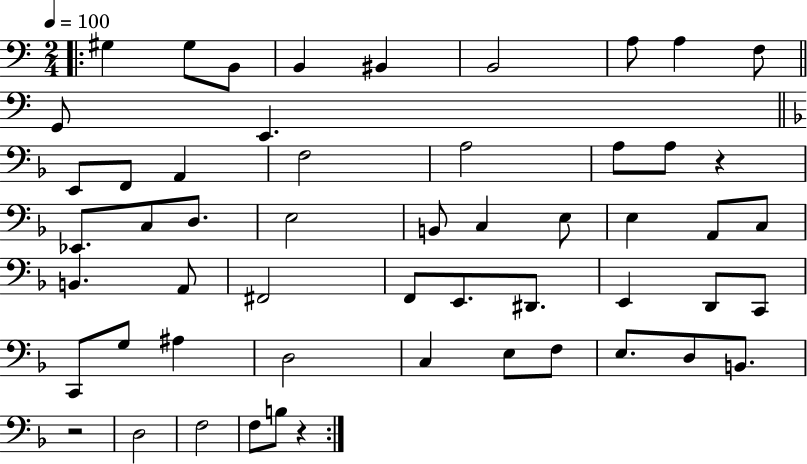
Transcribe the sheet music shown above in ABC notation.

X:1
T:
M:2/4
L:1/8
Q:1/4=100
K:C clef=bass
|: ^G,2 ^G, B,, | B,,2 ^B,,2 | B,,4 | A, A,2 F, ||
K:Am clef=bass
G,, E,,3 ||
K:Dm clef=bass
E,, F,, A,,2 | F,4 | A,4 | A, A, z2 |
_E,,3/2 C, D,3/2 | E,4 | =B,, C,2 E, | E,2 A,, C, |
=B,,3 A,, | ^F,,4 | F,, E,,3/2 ^D,,3/2 | E,,2 D,, C,, |
C,, G, ^A,2 | D,4 | C,2 E, F, | E,3/2 D, =B,,3/2 |
z4 | D,4 | F,4 | F, =B, z2 :|